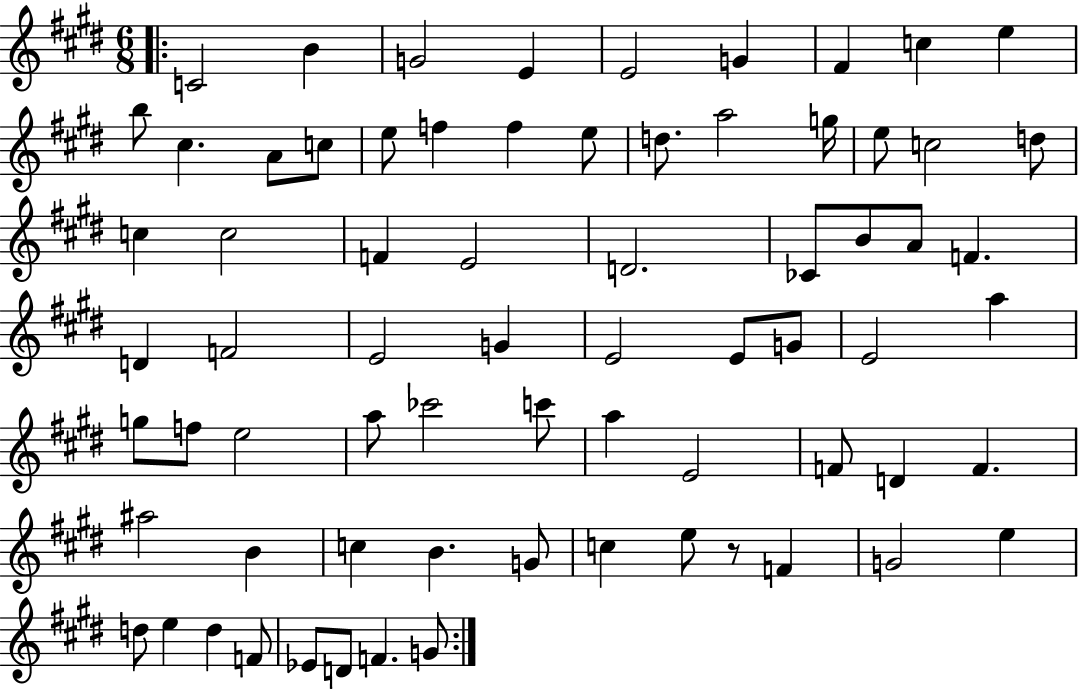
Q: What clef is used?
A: treble